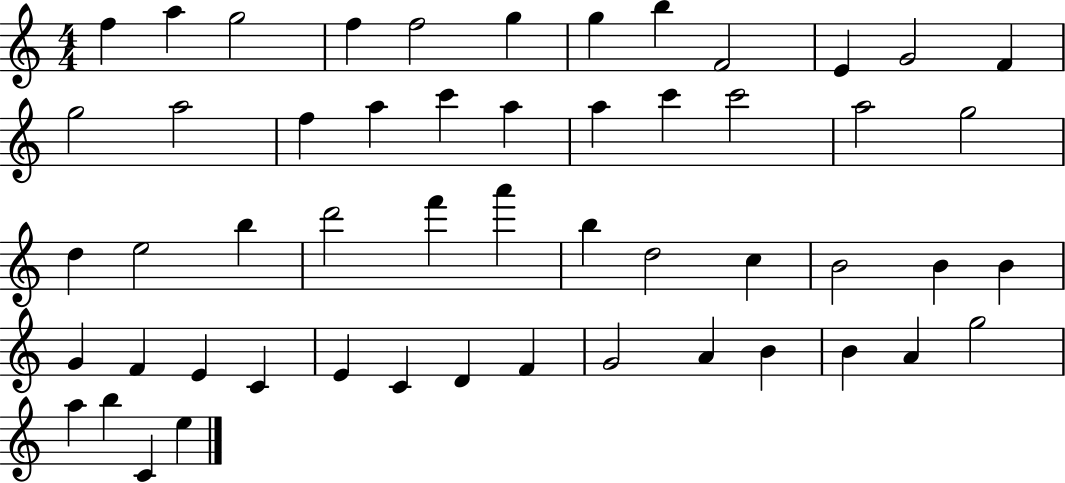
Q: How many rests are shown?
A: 0